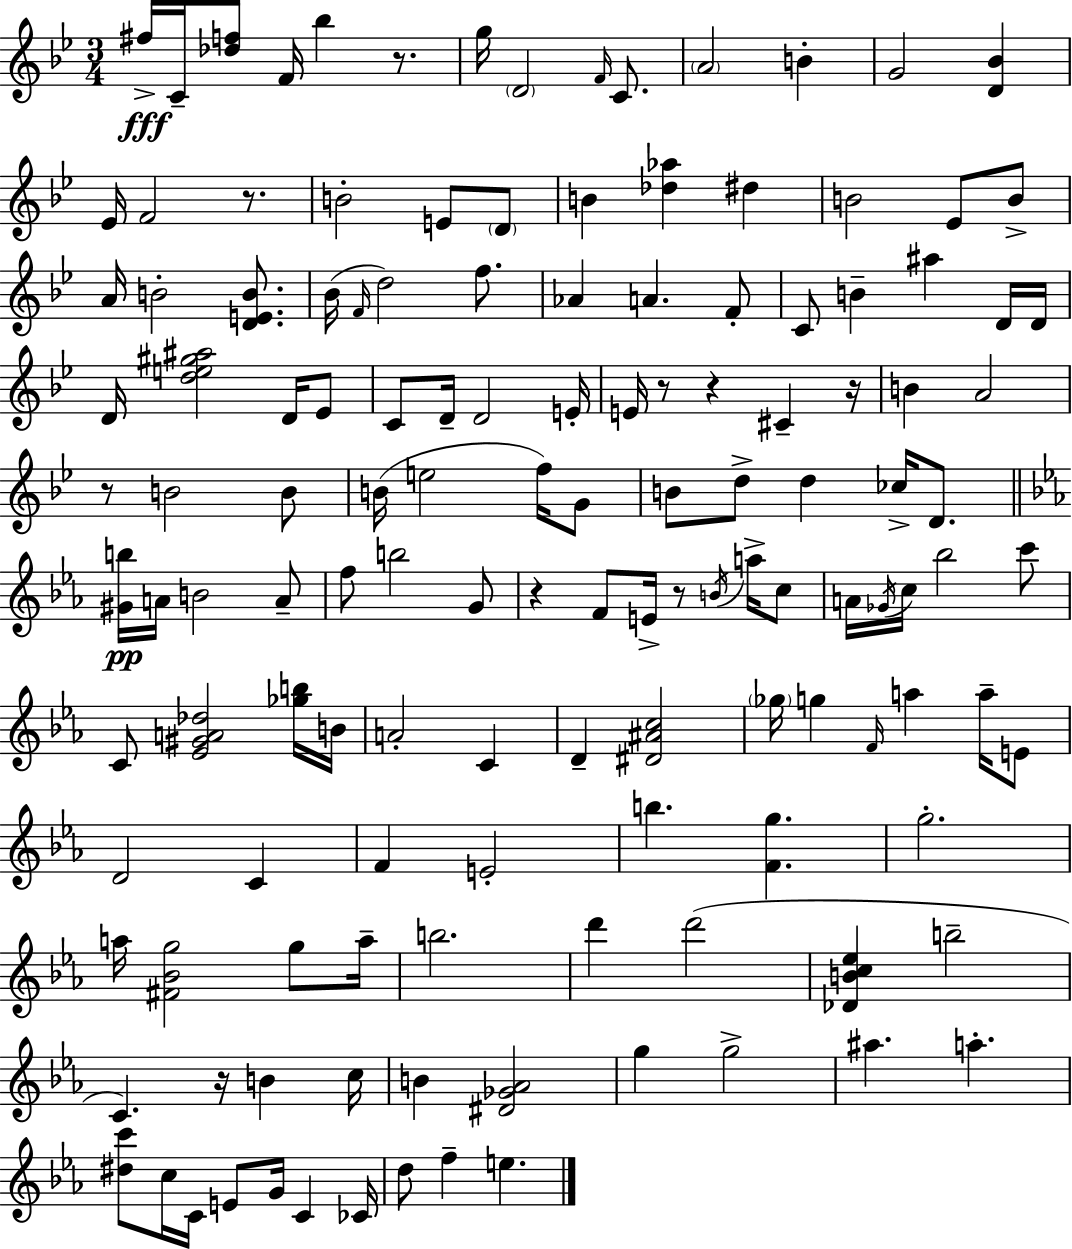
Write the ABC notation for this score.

X:1
T:
M:3/4
L:1/8
K:Gm
!fff!!accent!^f/2 !tenuto!C/2 [_d=f] =F/2 b2 z3/2 | g/2 D4 {F/2} C3/2 | A4 .=B2 | G4 [DB]2 |
E/2 F4 z3/2 | .=B4 =E D | =B2 [_d_a]2 ^d2 | =B4 E !accent!=B |
A/2 .=B4 [D=E=B]3/2 | (B/2 {F/2} d4) f3/2 | _A2 =A3 .F | C !tenuto!=B2 ^a2 D/2 D/2 |
D/2 [d=e^g^a]4 D/2 _E | C !tenuto!D/2 D4 .=E/2 | =E/2 z z2 !tenuto!^C2 z/2 | =B2 A4 |
z =B4 =B | (=B/2 =e4 f/2) G | =B !accent!d d2 !accent!_c/2 D3/2 ||
K:Eb
!pp![^G=b]/2 =A/2 =B4 !tenuto!=A | f =b4 G | z2 F !accent!=E/2 z {/=B/2} !accent!=a/2 c | =A/2 {/_G/2} c/2 b4 c' |
C [E^G=A_d]4 [_g=b]/2 =B/2 | .=A4 C2 | !tenuto!D2 [^D^Ac]4 | _g/2 =g2 {F/2} =a2 !tenuto!=a/2 =E |
D4 C2 | F2 .=E4 | =b3 [Fg]3 | .g6 |
=a/2 [^FBg]4 g !tenuto!=a/2 | =b6 | d'2 (d'4 | [_D=Bce]2 !tenuto!=b4 |
C3) z/2 =B2 c/2 | =B2 [^D_GA]4 | g2 !accent!g4 | ^a3 .=a3 |
[^dc'] c/2 C/2 =E G/2 C2 _C/2 | d !tenuto!f2 =e3 |]